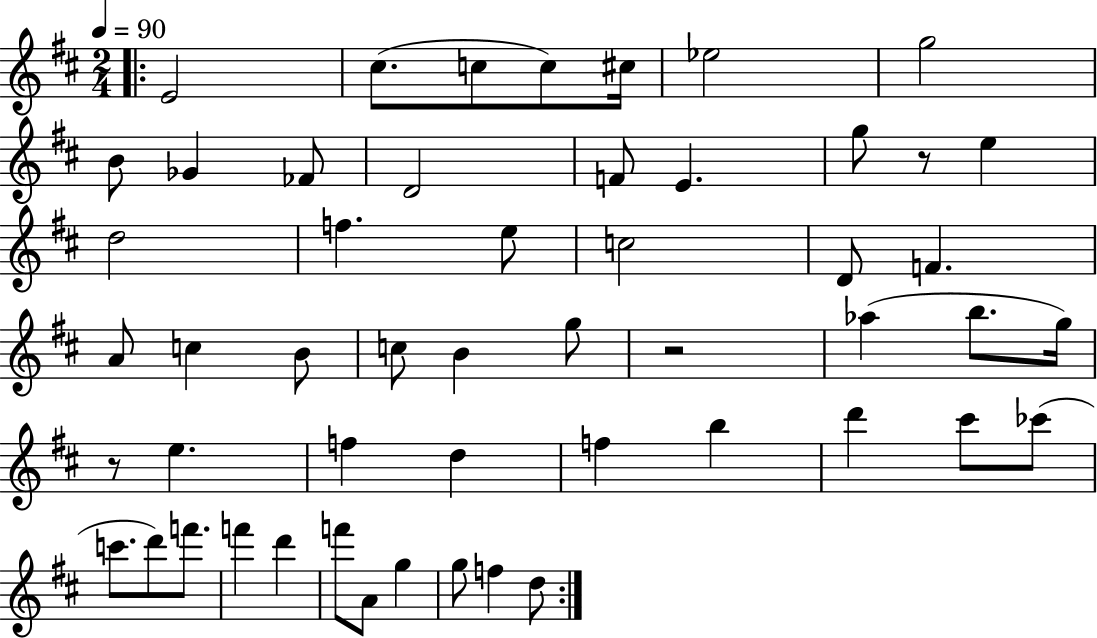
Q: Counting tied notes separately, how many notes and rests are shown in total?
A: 52